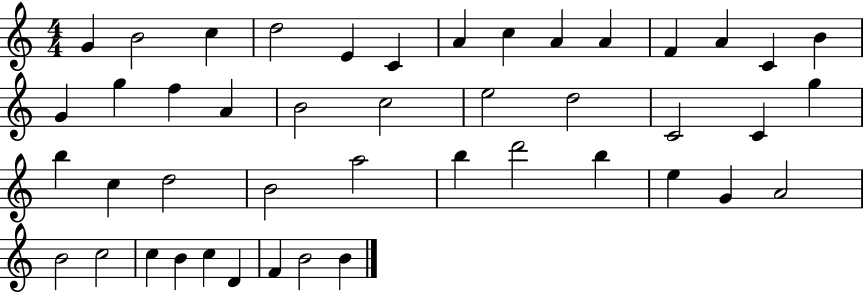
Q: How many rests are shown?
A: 0